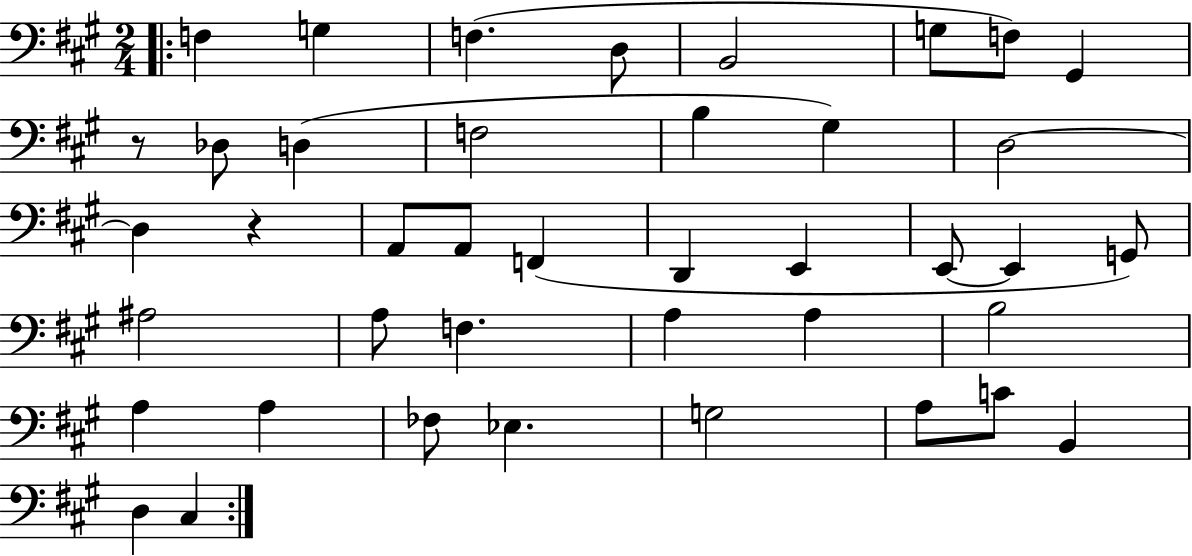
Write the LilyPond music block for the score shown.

{
  \clef bass
  \numericTimeSignature
  \time 2/4
  \key a \major
  \repeat volta 2 { \bar ".|:" f4 g4 | f4.( d8 | b,2 | g8 f8) gis,4 | \break r8 des8 d4( | f2 | b4 gis4) | d2~ | \break d4 r4 | a,8 a,8 f,4( | d,4 e,4 | e,8~ e,4 g,8) | \break ais2 | a8 f4. | a4 a4 | b2 | \break a4 a4 | fes8 ees4. | g2 | a8 c'8 b,4 | \break d4 cis4 | }
}